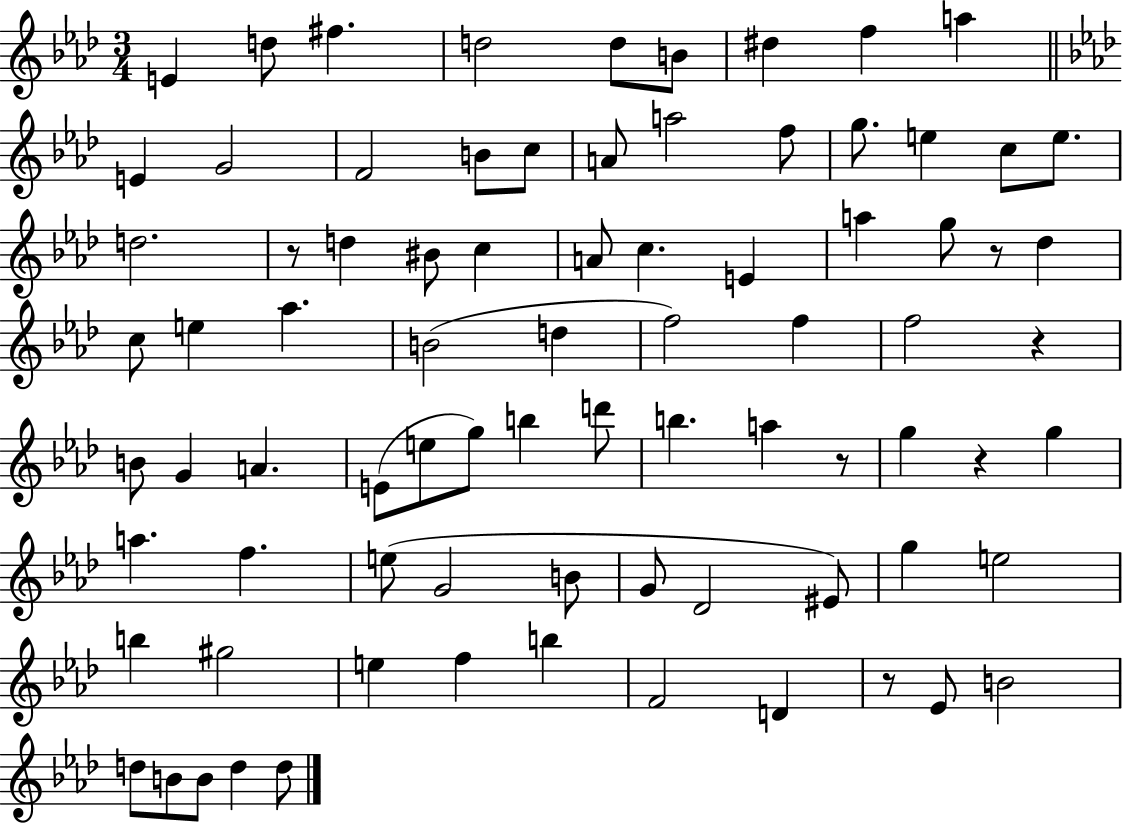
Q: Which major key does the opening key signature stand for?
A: Ab major